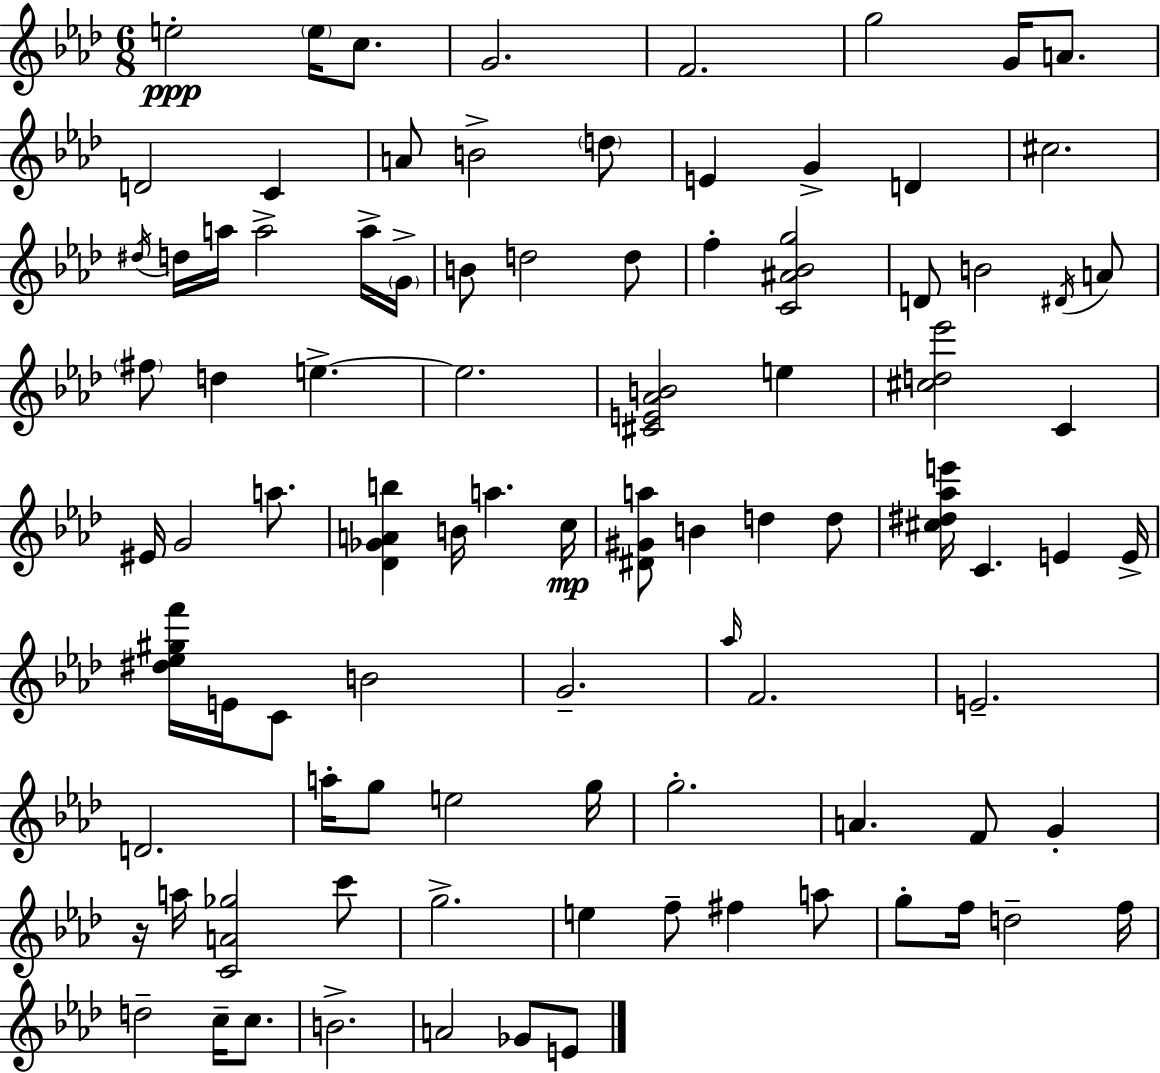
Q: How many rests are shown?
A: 1